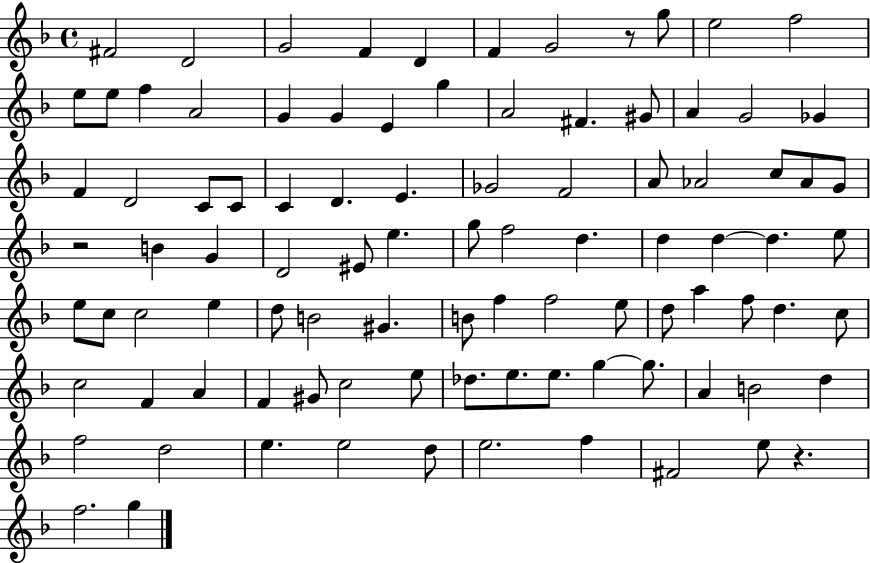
X:1
T:
M:C
L:1/8
K:F
^F4 D4 | G4 F2 D2 | F2 G4 z g | e4 f4 |
e e f2 A4 | G2 G2 E2 g2 | A4 ^F3 ^G | A2 G4 _G2 |
F2 D4 C C | C2 D3 E3 | _G4 F4 | A _A4 c _A G |
z4 =B2 G2 | D4 ^E =e3 | g f4 d3 | d2 d2- d3 e |
e c c4 e2 | d =B4 ^G3 | =B f2 f4 e | d a2 f d3 c |
c4 F2 A2 | F2 ^G c4 e | _d3/2 e3/2 e3/2 g2- g3/2 | A2 =B4 d2 |
f4 d4 | e3 e4 d | e6 f2 | ^F4 e z3 |
f6 g2 |]